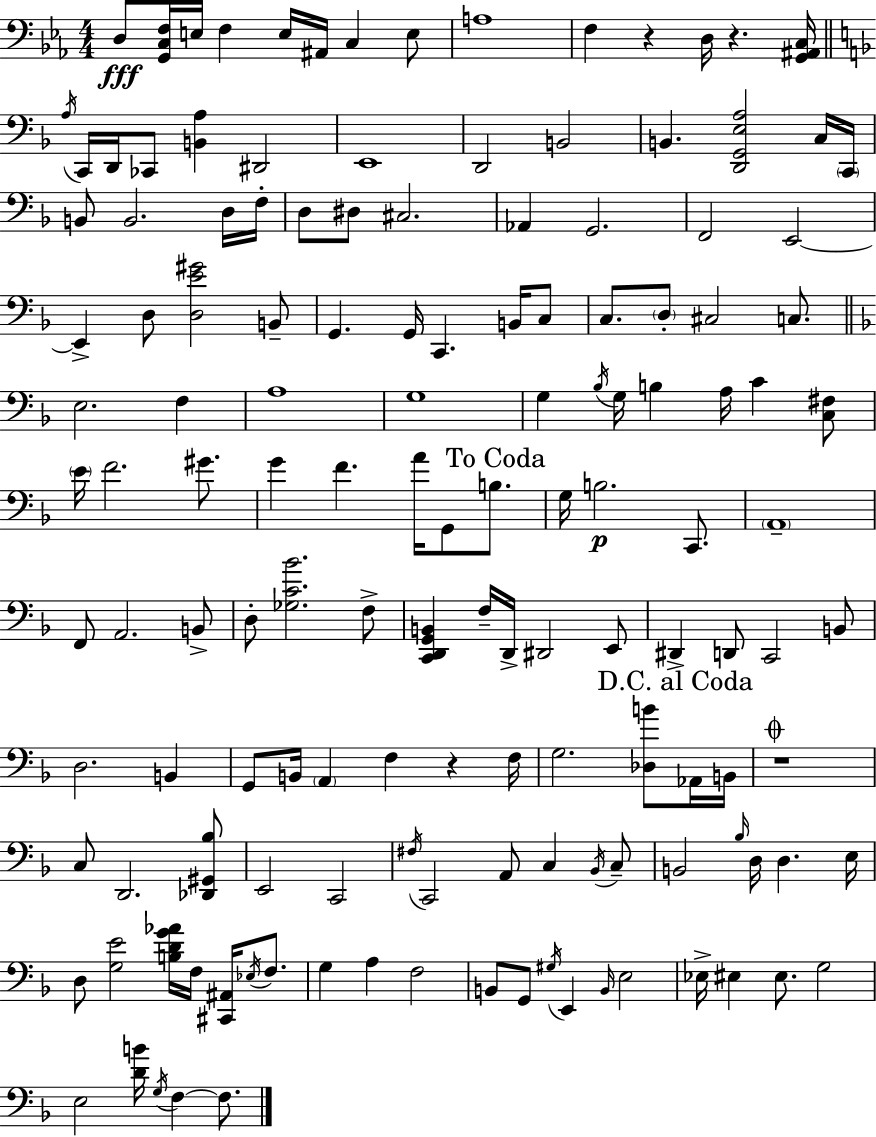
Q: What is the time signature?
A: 4/4